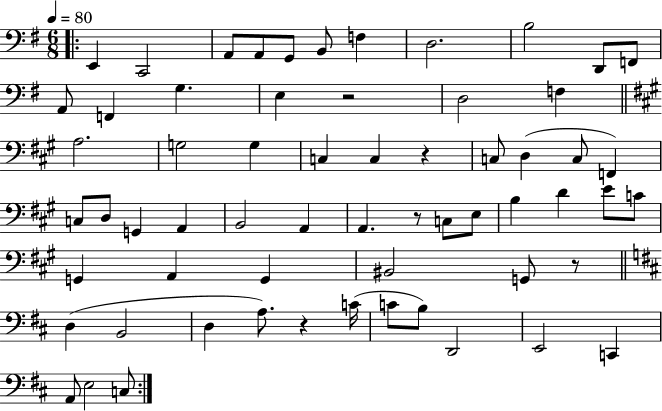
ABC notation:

X:1
T:
M:6/8
L:1/8
Q:1/4=80
K:G clef=bass
|: E,,2 C,,4 | A,, A,, G,, B,, =F,2 | D,6 | B,4 D,, =F,, |
A,, =F,,2 G,3 | E,2 z4 | D,4 =F,2 ||
K:A clef=bass
A,6 | =G,4 =G,2 | =C,2 =C,2 z2 | =C, (D,2 =C, =F,,2) |
=C, D, =G,,2 A,,2 | B,,4 A,,2 | A,,3 z =C, E, | B,2 D2 E =C |
=G,,2 A,,2 =G,,2 | ^B,,4 =G,, z ||
K:Bm clef=bass
(D,2 B,,4 | D,2 A,3/2) z2 (=C/2 | =C B,) D,,4 | E,,4 =C,,2 |
A,, E,4 =C, :|